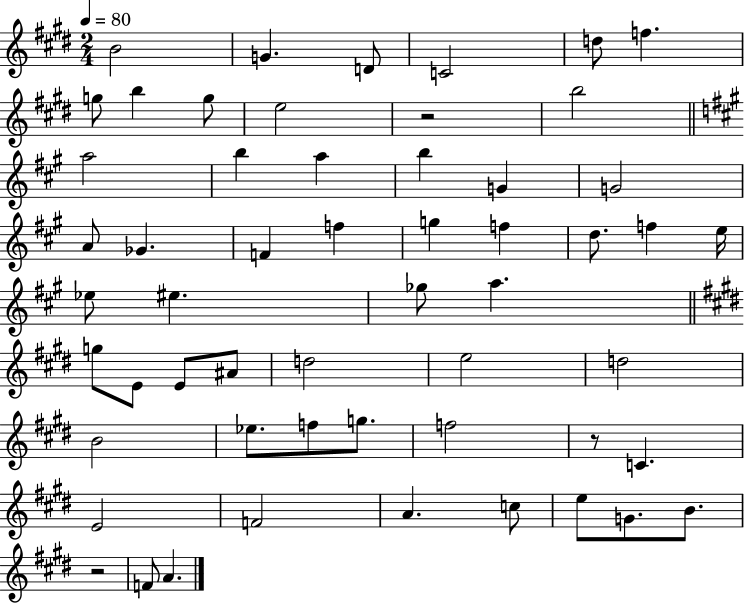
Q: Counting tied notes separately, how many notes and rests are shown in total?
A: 55